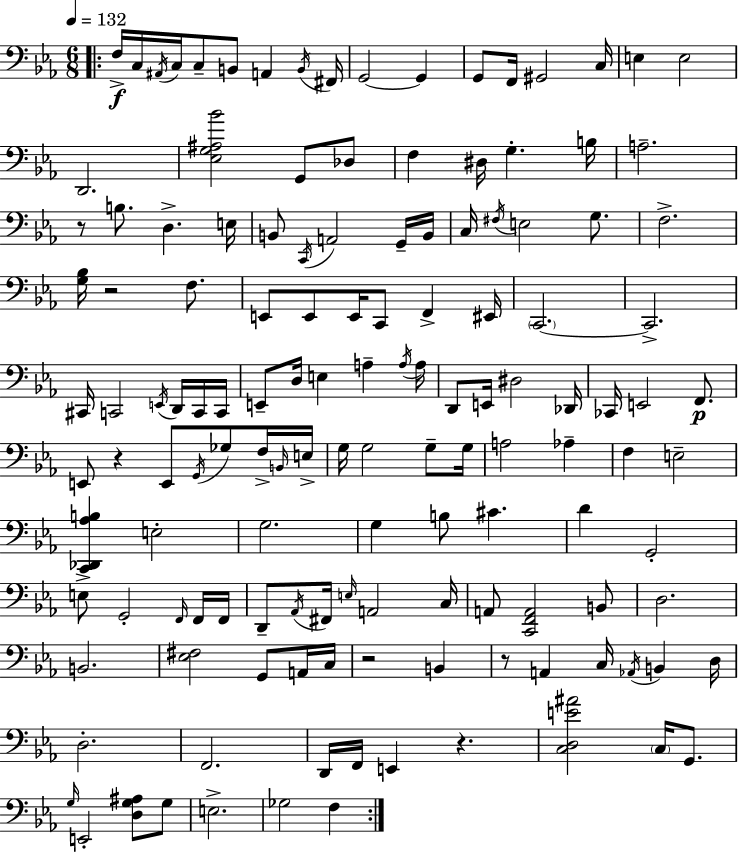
F3/s C3/s {A#2/s} C3/s C3/e B2/e A2/q {B2/s} F#2/s G2/h G2/q G2/e F2/s G#2/h C3/s E3/q E3/h D2/h. [Eb3,G3,A#3,Bb4]/h G2/e Db3/e F3/q D#3/s G3/q. B3/s A3/h. R/e B3/e. D3/q. E3/s B2/e {C2/s} A2/h G2/s B2/s C3/s {F#3/s} E3/h G3/e. F3/h. [G3,Bb3]/s R/h F3/e. E2/e E2/e E2/s C2/e F2/q E#2/s C2/h. C2/h. C#2/s C2/h {E2/s} D2/s C2/s C2/s E2/e D3/s E3/q A3/q {A3/s} A3/s D2/e E2/s D#3/h Db2/s Cb2/s E2/h F2/e. E2/e R/q E2/e {G2/s} Gb3/e F3/s {B2/s} E3/s G3/s G3/h G3/e G3/s A3/h Ab3/q F3/q E3/h [C2,Db2,Ab3,B3]/q E3/h G3/h. G3/q B3/e C#4/q. D4/q G2/h E3/e G2/h {F2/s} F2/s F2/s D2/e {Ab2/s} F#2/s {E3/s} A2/h C3/s A2/e [C2,F2,A2]/h B2/e D3/h. B2/h. [Eb3,F#3]/h G2/e A2/s C3/s R/h B2/q R/e A2/q C3/s {Ab2/s} B2/q D3/s D3/h. F2/h. D2/s F2/s E2/q R/q. [C3,D3,E4,A#4]/h C3/s G2/e. {G3/s} E2/h [D3,G3,A#3]/e G3/e E3/h. Gb3/h F3/q